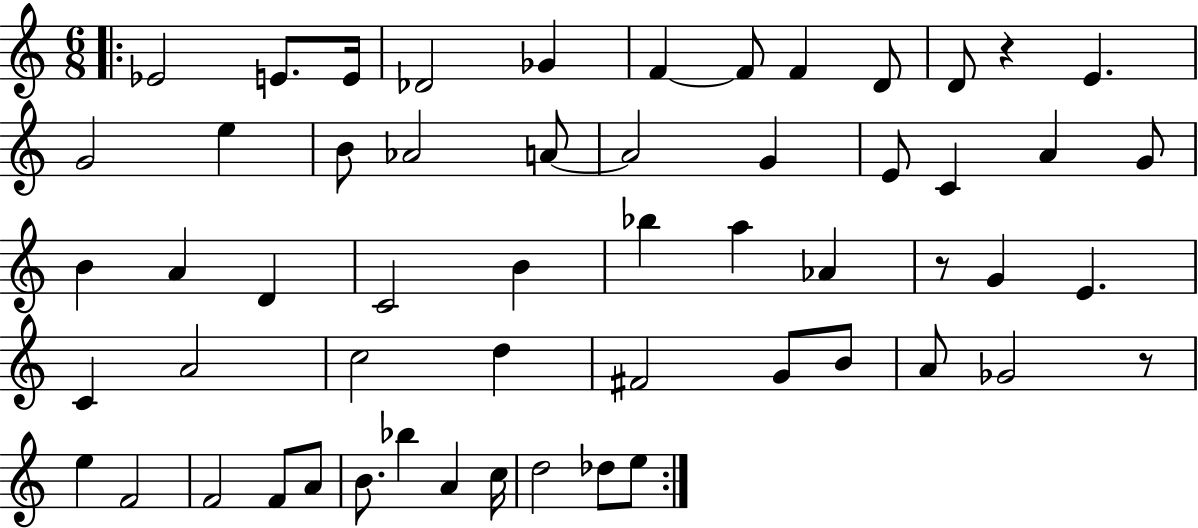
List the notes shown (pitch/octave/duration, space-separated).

Eb4/h E4/e. E4/s Db4/h Gb4/q F4/q F4/e F4/q D4/e D4/e R/q E4/q. G4/h E5/q B4/e Ab4/h A4/e A4/h G4/q E4/e C4/q A4/q G4/e B4/q A4/q D4/q C4/h B4/q Bb5/q A5/q Ab4/q R/e G4/q E4/q. C4/q A4/h C5/h D5/q F#4/h G4/e B4/e A4/e Gb4/h R/e E5/q F4/h F4/h F4/e A4/e B4/e. Bb5/q A4/q C5/s D5/h Db5/e E5/e